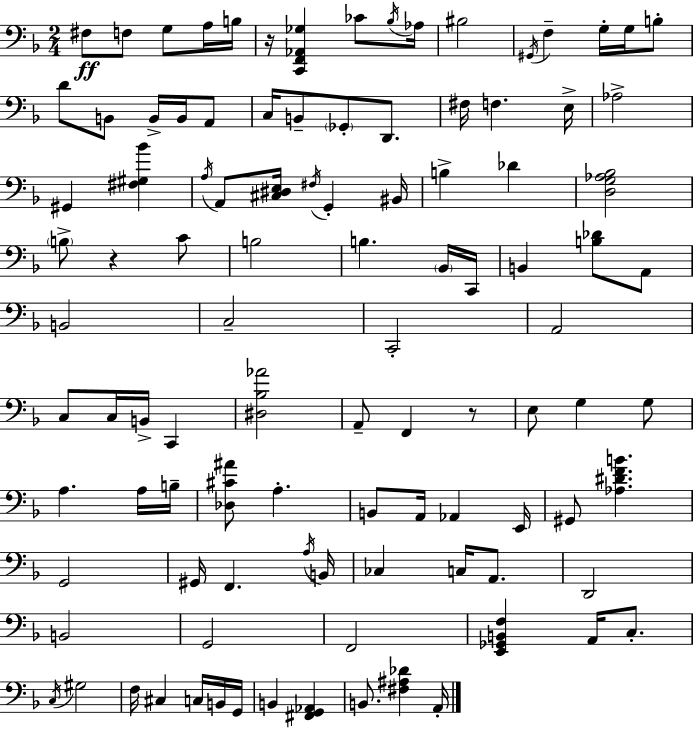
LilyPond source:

{
  \clef bass
  \numericTimeSignature
  \time 2/4
  \key f \major
  fis8\ff f8 g8 a16 b16 | r16 <c, f, aes, ges>4 ces'8 \acciaccatura { bes16 } aes16 | bis2 | \acciaccatura { gis,16 } f4-- g16-. g16 b8-. | \break d'8 b,8 b,16-> b,16 a,8 | c16 b,8-- \parenthesize ges,8-. d,8. | fis16 f4. e16-> | aes2-> | \break gis,4 <fis gis bes'>4 | \acciaccatura { a16 } a,8 <cis dis e>16 \acciaccatura { fis16 } g,4-. bis,16 | b4-> des'4 | <d g aes bes>2 | \break \parenthesize b8-> r4 c'8 | b2 | b4. \parenthesize bes,16 c,16 | b,4 <b des'>8 a,8 | \break b,2 | c2-- | c,2-. | a,2 | \break c8 c16 b,16-> c,4 | <dis bes aes'>2 | a,8-- f,4 r8 | e8 g4 g8 | \break a4. a16 b16-- | <des cis' ais'>8 a4.-. | b,8 a,16 aes,4 e,16 | gis,8 <aes dis' f' b'>4. | \break g,2 | gis,16 f,4. \acciaccatura { a16 } b,16 | ces4 c16 a,8. | d,2 | \break b,2 | g,2 | f,2 | <e, ges, b, f>4 a,16 c8.-. | \break \acciaccatura { c16 } gis2 | f16 cis4 c16 b,16 g,16 | b,4 <fis, g, aes,>4 | b,8. <fis ais des'>4 a,16-. | \break \bar "|."
}